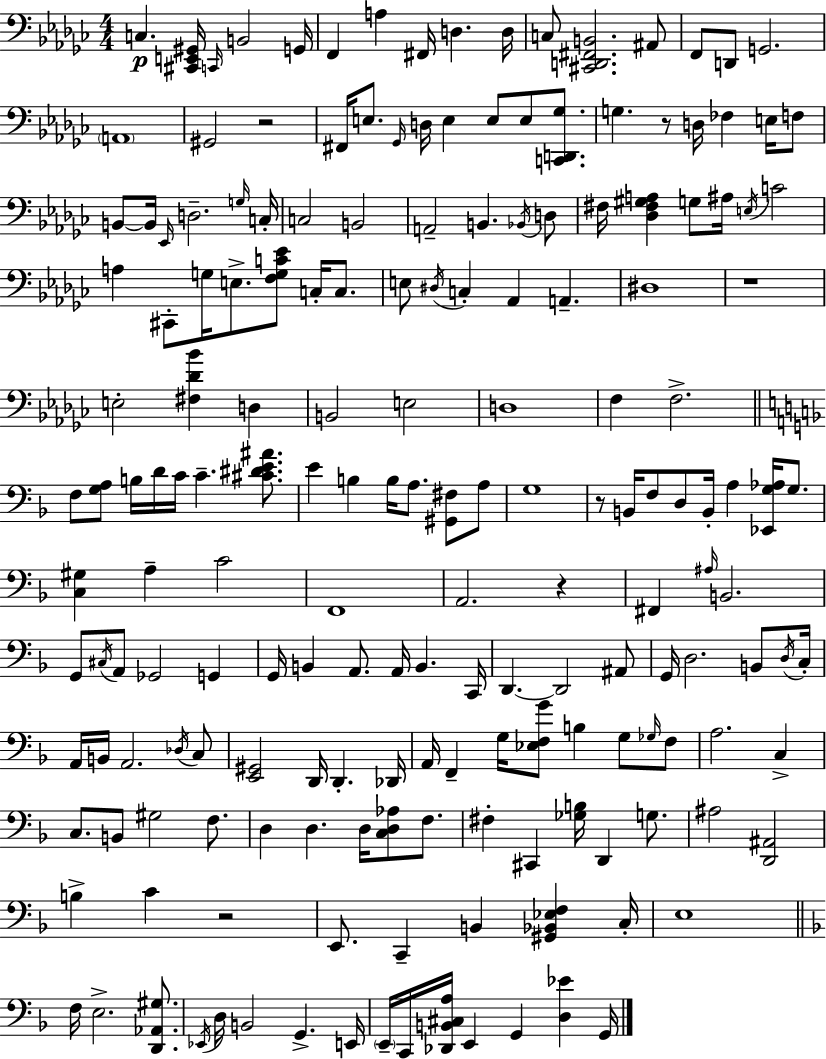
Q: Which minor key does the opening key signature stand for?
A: Eb minor